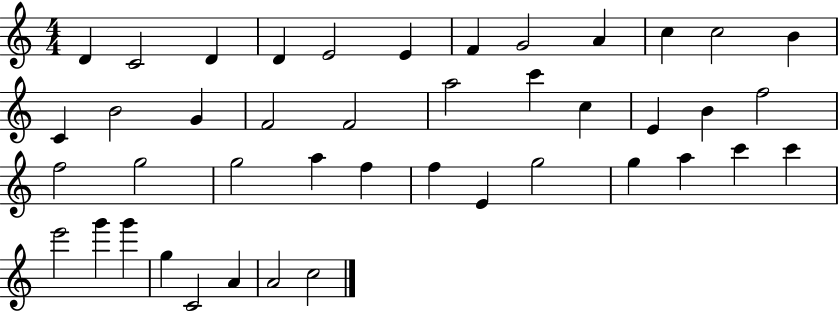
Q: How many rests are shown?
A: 0